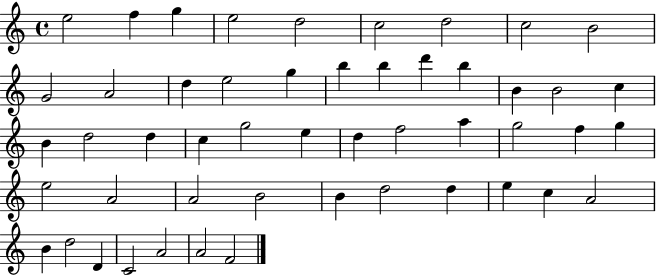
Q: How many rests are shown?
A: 0